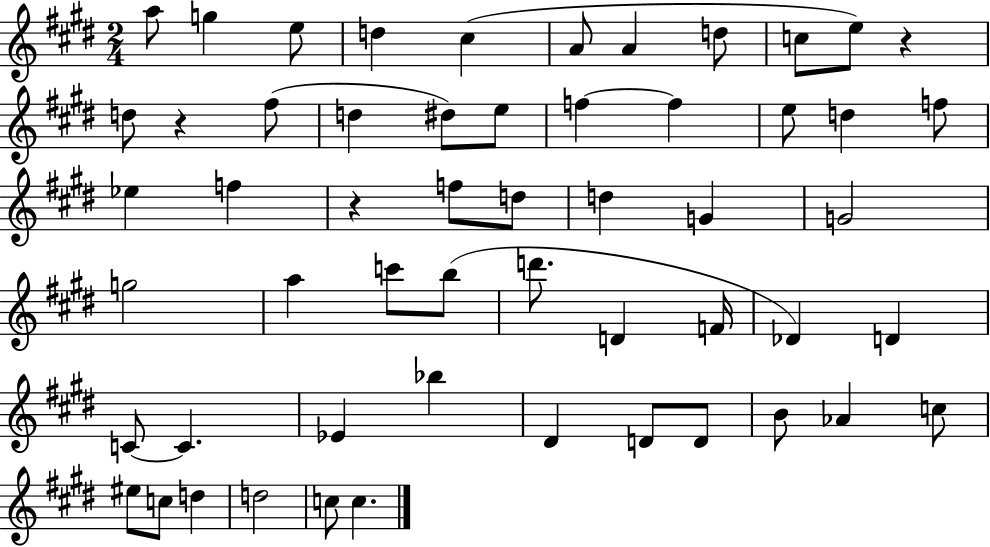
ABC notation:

X:1
T:
M:2/4
L:1/8
K:E
a =g2 e | =d2 (c2 | A A2 =d | =c e) z2 |
=d z2 (f | =d2 ^d) e | =f2- =f2 | e =d2 =f |
_e2 =f2 | z2 =f =d | =d2 =G2 | =G4 |
=g4 | a2 =c' (b | =d'3/2 =D2 =F/2 | _D2) =D2 |
=C- =C3 | _E2 _b2 | D2 =D =D | B _A2 =c |
^e =c =d2 | =d4 | =c =c3 |]